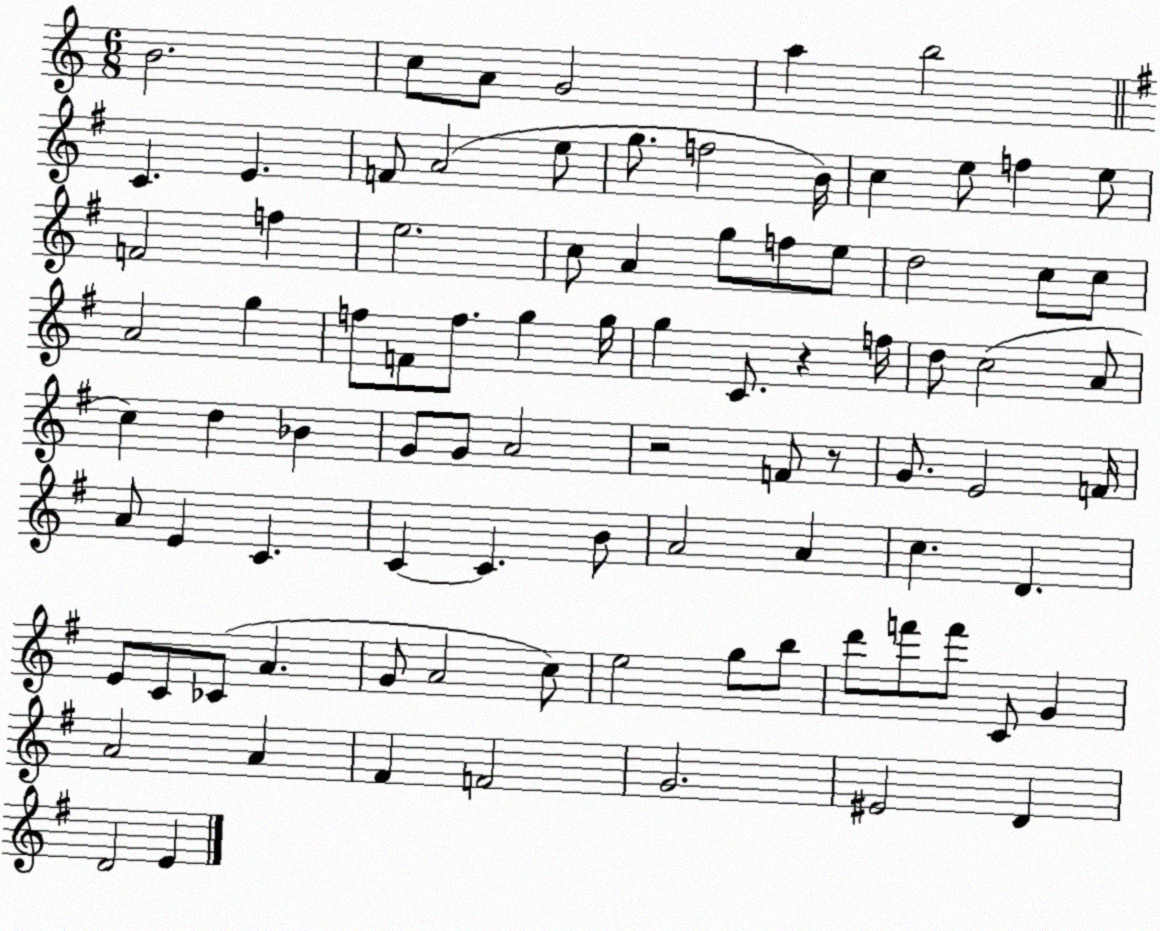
X:1
T:
M:6/8
L:1/8
K:C
B6 | c A G4 | a2 b4 ||
K:G
C3 E3 | =F (A4 e | g3/2 =f4 B/2) | c2 e =f2 e |
=F4 =f2 | e6 | c A2 g =f e | d4 c c |
A4 g2 | =f =F =f3/2 g2 g/2 | g2 C3/2 z2 =f/2 | d (c4 A |
c2) d2 _B2 | G G A4 | z4 =F z | G3/2 E4 =F/2 |
A E2 C3 | C2- C3 B | A4 A2 | c3 D3 |
E C (_C A3 | G A4 c) | e4 g b | d' =f' =f' C G2 |
A4 A2 | F2 =F4 | G6 | ^E4 D2 |
D4 E2 |]